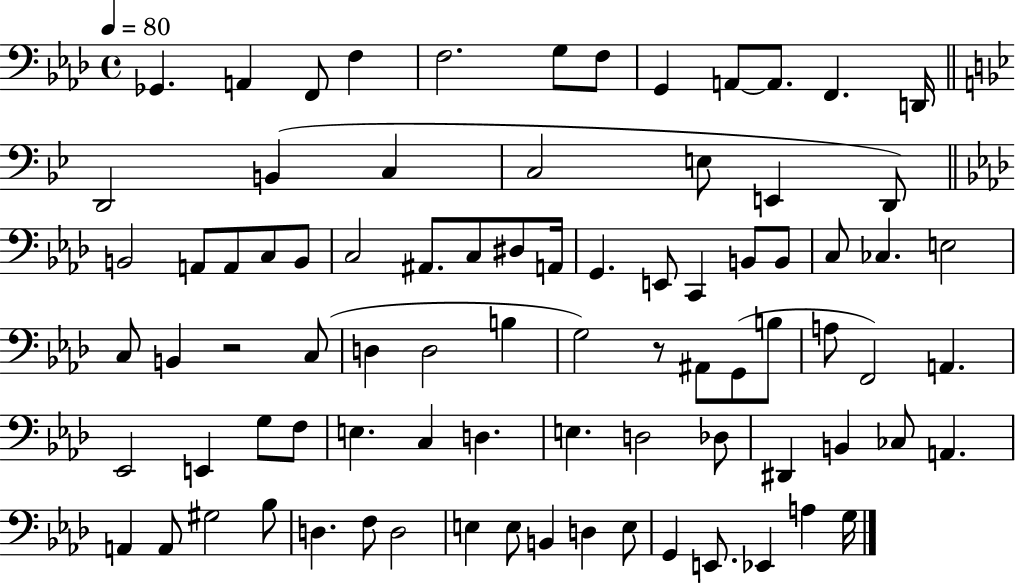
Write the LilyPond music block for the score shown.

{
  \clef bass
  \time 4/4
  \defaultTimeSignature
  \key aes \major
  \tempo 4 = 80
  ges,4. a,4 f,8 f4 | f2. g8 f8 | g,4 a,8~ a,8. f,4. d,16 | \bar "||" \break \key bes \major d,2 b,4( c4 | c2 e8 e,4 d,8) | \bar "||" \break \key aes \major b,2 a,8 a,8 c8 b,8 | c2 ais,8. c8 dis8 a,16 | g,4. e,8 c,4 b,8 b,8 | c8 ces4. e2 | \break c8 b,4 r2 c8( | d4 d2 b4 | g2) r8 ais,8 g,8( b8 | a8 f,2) a,4. | \break ees,2 e,4 g8 f8 | e4. c4 d4. | e4. d2 des8 | dis,4 b,4 ces8 a,4. | \break a,4 a,8 gis2 bes8 | d4. f8 d2 | e4 e8 b,4 d4 e8 | g,4 e,8. ees,4 a4 g16 | \break \bar "|."
}